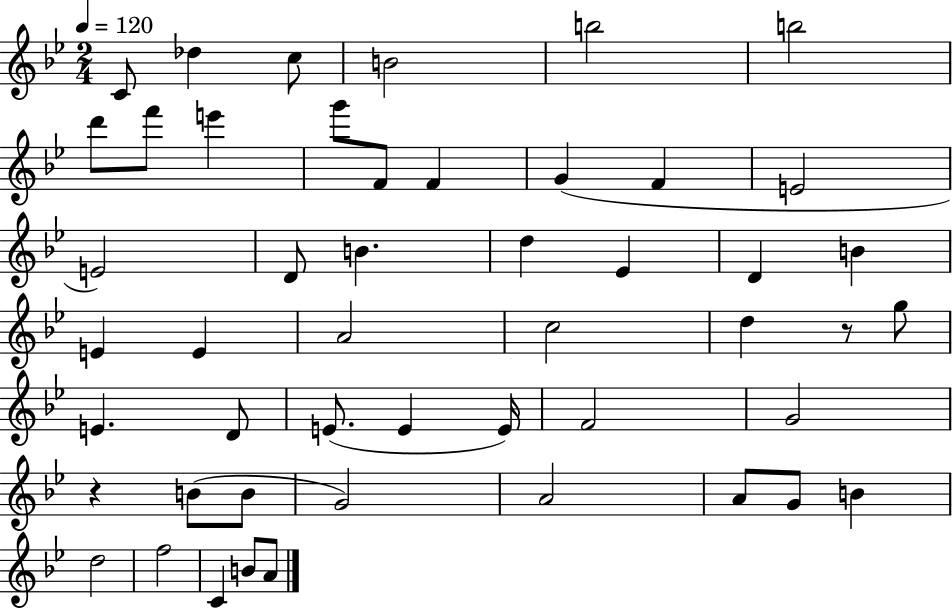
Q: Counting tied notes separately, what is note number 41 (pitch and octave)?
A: G4